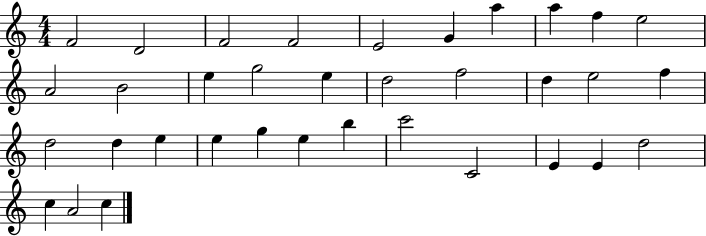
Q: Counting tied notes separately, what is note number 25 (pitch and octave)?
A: G5